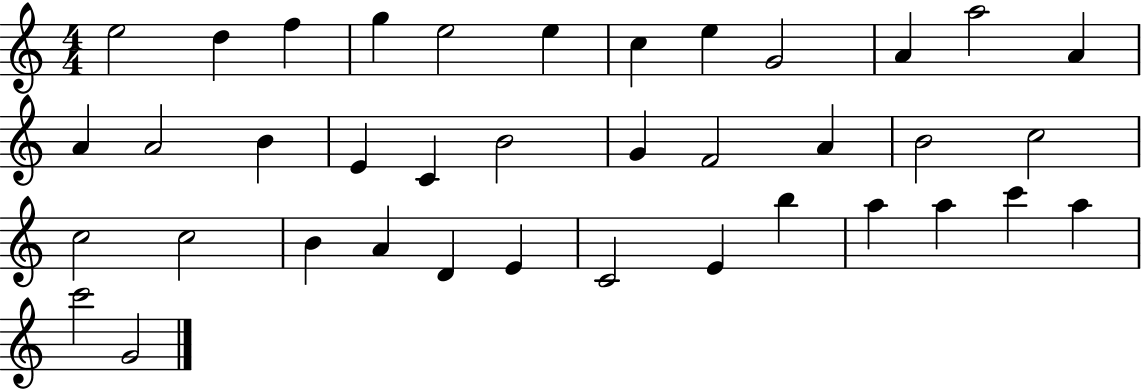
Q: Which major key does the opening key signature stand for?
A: C major